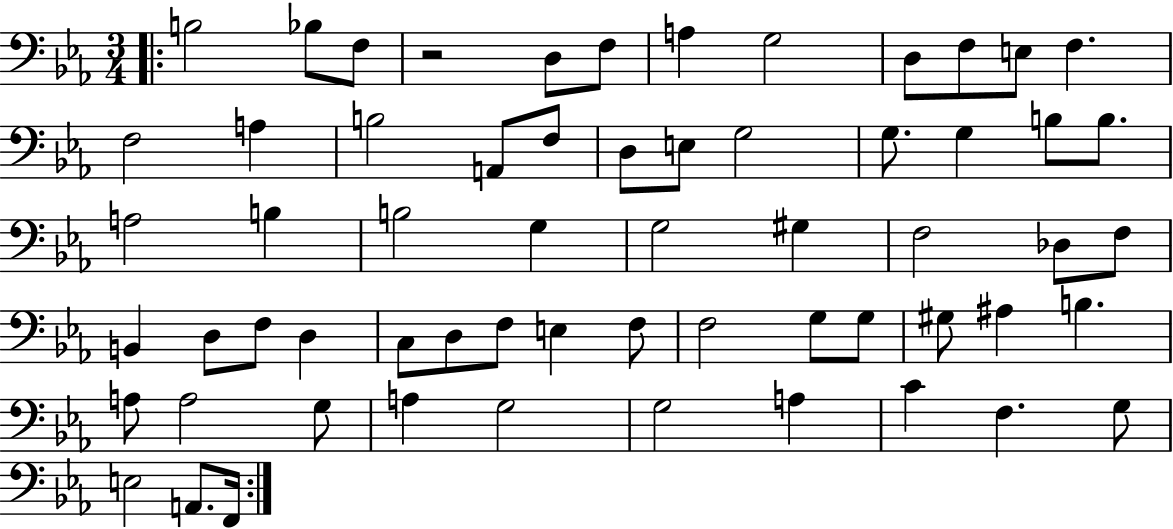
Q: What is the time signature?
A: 3/4